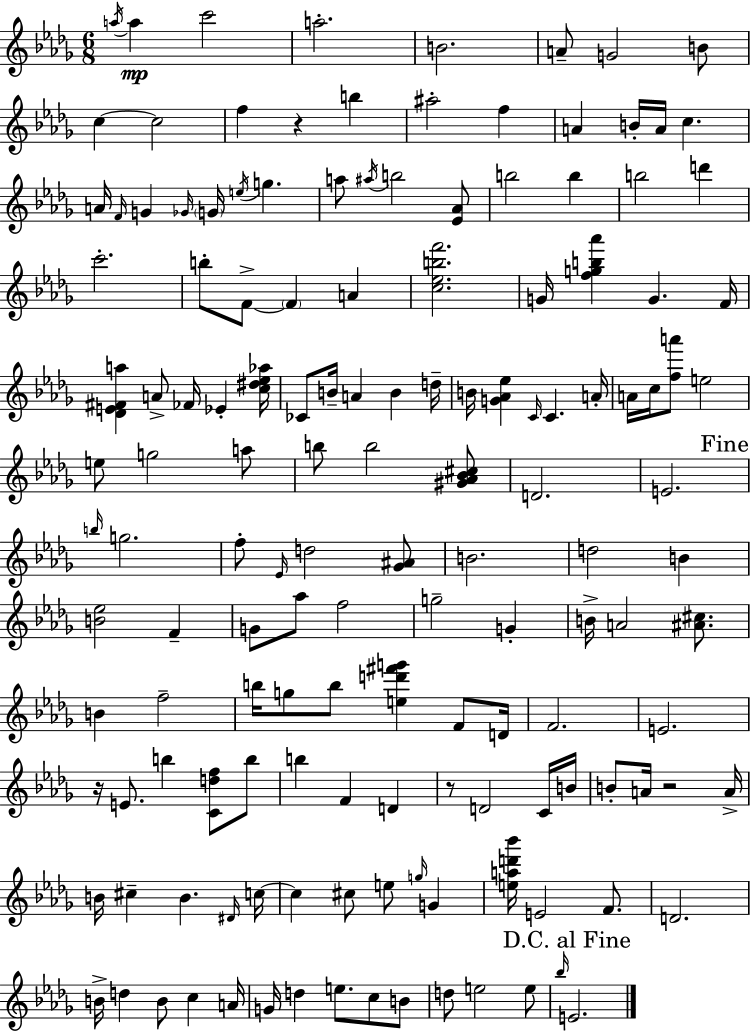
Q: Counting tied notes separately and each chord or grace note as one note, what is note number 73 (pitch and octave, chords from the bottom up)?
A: F5